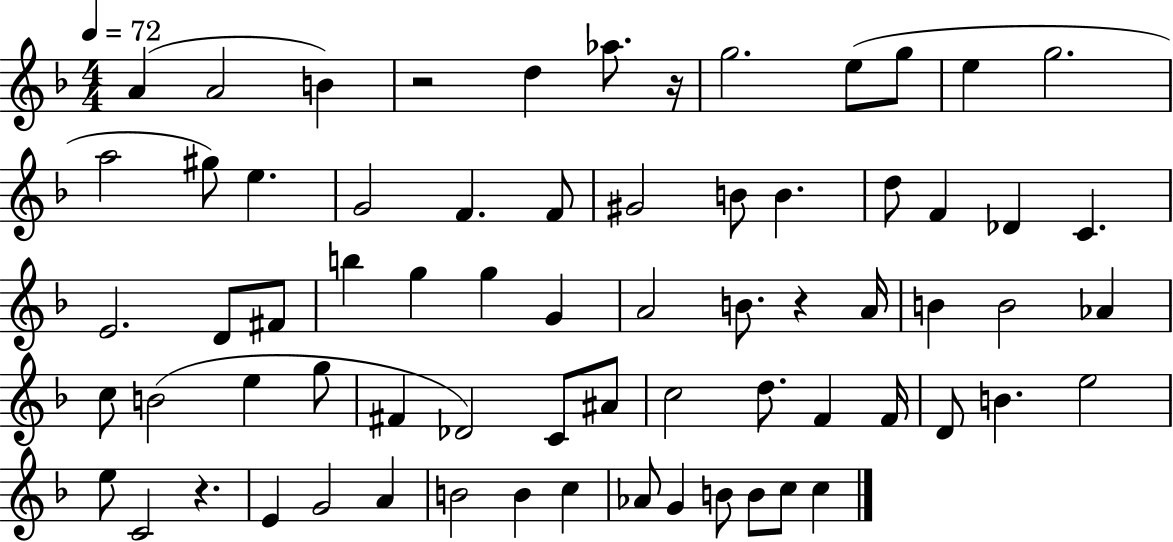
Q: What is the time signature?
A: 4/4